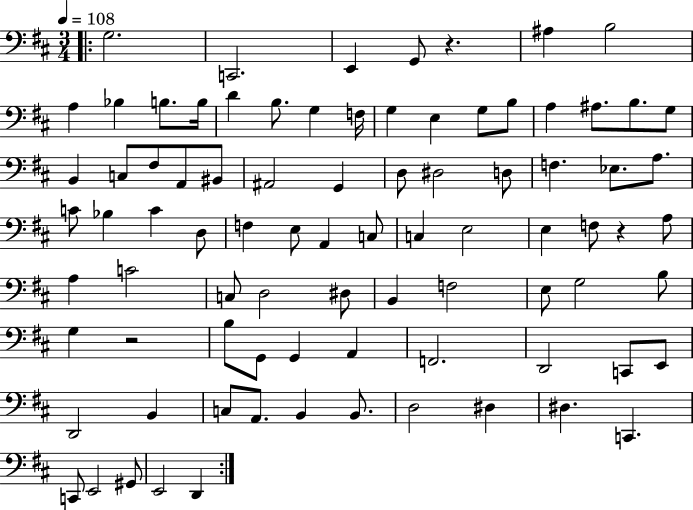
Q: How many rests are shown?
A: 3